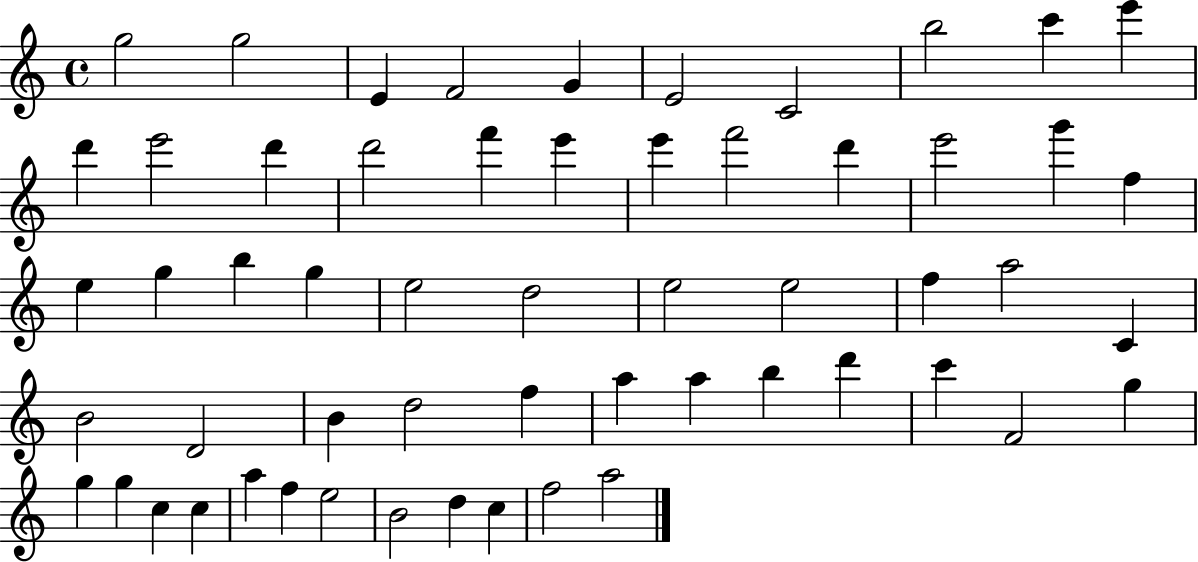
{
  \clef treble
  \time 4/4
  \defaultTimeSignature
  \key c \major
  g''2 g''2 | e'4 f'2 g'4 | e'2 c'2 | b''2 c'''4 e'''4 | \break d'''4 e'''2 d'''4 | d'''2 f'''4 e'''4 | e'''4 f'''2 d'''4 | e'''2 g'''4 f''4 | \break e''4 g''4 b''4 g''4 | e''2 d''2 | e''2 e''2 | f''4 a''2 c'4 | \break b'2 d'2 | b'4 d''2 f''4 | a''4 a''4 b''4 d'''4 | c'''4 f'2 g''4 | \break g''4 g''4 c''4 c''4 | a''4 f''4 e''2 | b'2 d''4 c''4 | f''2 a''2 | \break \bar "|."
}